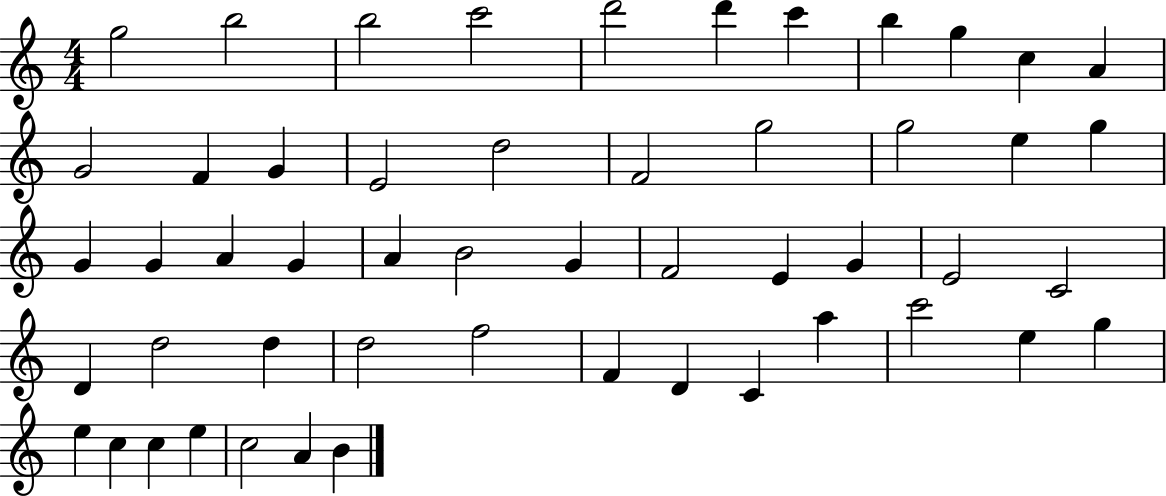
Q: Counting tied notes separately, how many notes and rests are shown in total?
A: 52